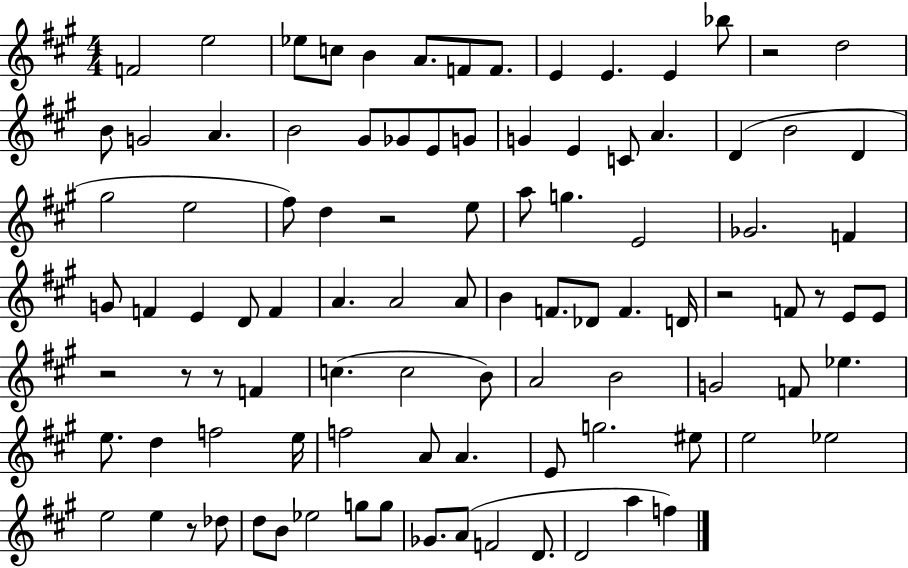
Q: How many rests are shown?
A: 8